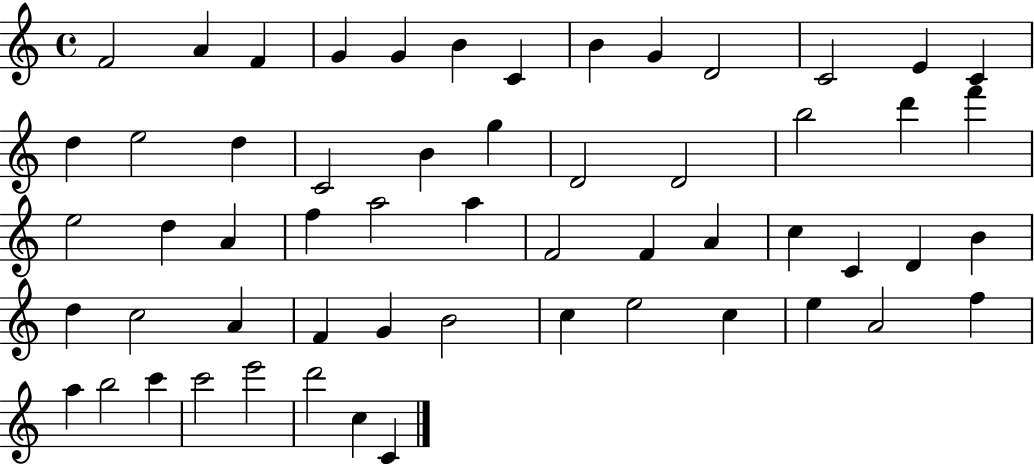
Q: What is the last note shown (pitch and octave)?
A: C4